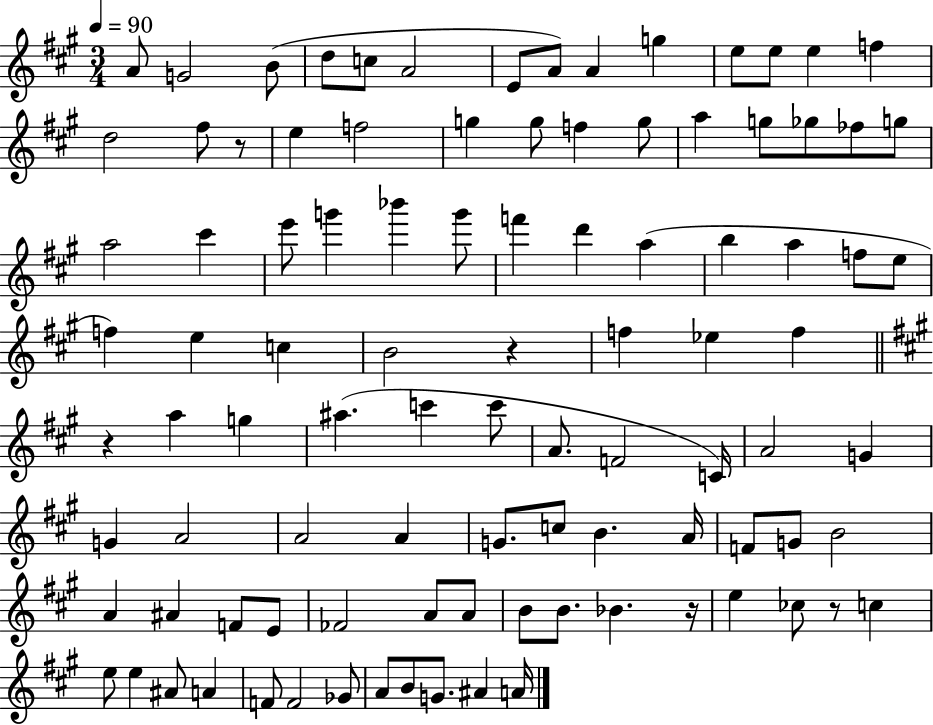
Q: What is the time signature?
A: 3/4